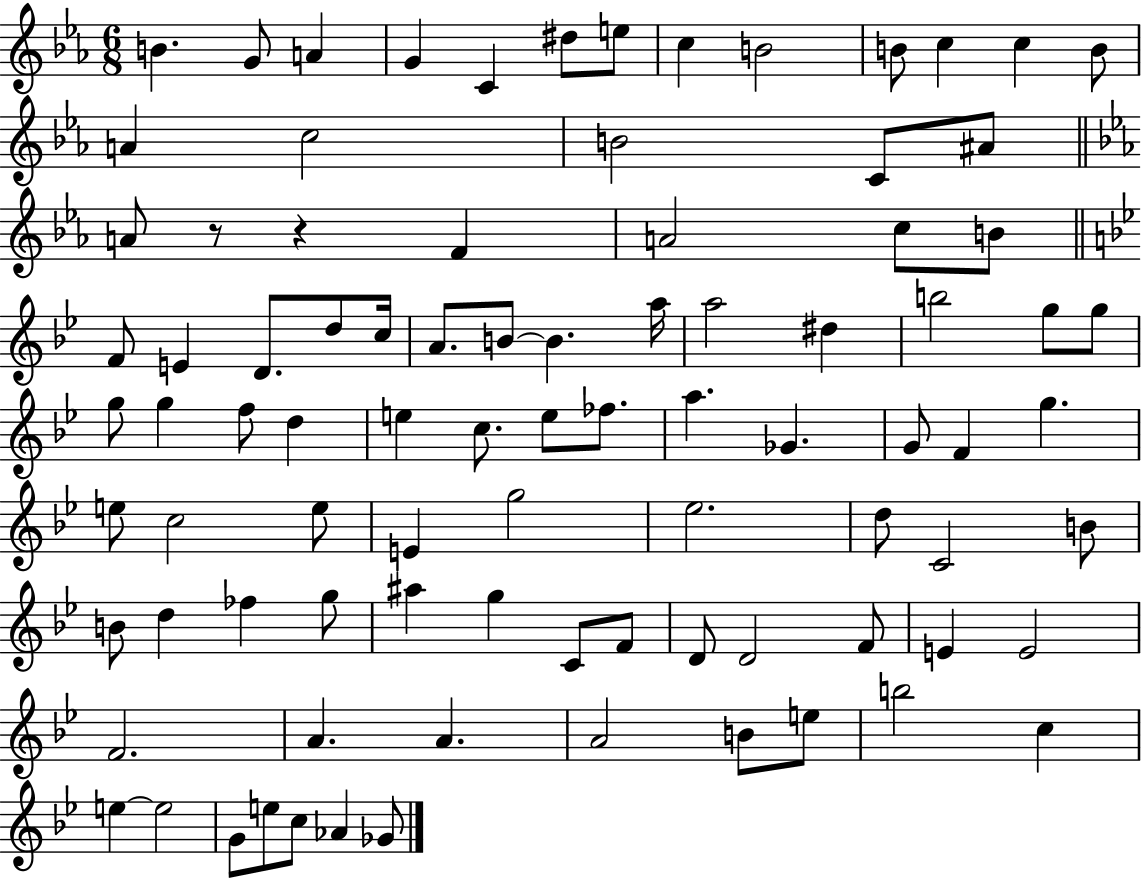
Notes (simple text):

B4/q. G4/e A4/q G4/q C4/q D#5/e E5/e C5/q B4/h B4/e C5/q C5/q B4/e A4/q C5/h B4/h C4/e A#4/e A4/e R/e R/q F4/q A4/h C5/e B4/e F4/e E4/q D4/e. D5/e C5/s A4/e. B4/e B4/q. A5/s A5/h D#5/q B5/h G5/e G5/e G5/e G5/q F5/e D5/q E5/q C5/e. E5/e Fb5/e. A5/q. Gb4/q. G4/e F4/q G5/q. E5/e C5/h E5/e E4/q G5/h Eb5/h. D5/e C4/h B4/e B4/e D5/q Fb5/q G5/e A#5/q G5/q C4/e F4/e D4/e D4/h F4/e E4/q E4/h F4/h. A4/q. A4/q. A4/h B4/e E5/e B5/h C5/q E5/q E5/h G4/e E5/e C5/e Ab4/q Gb4/e